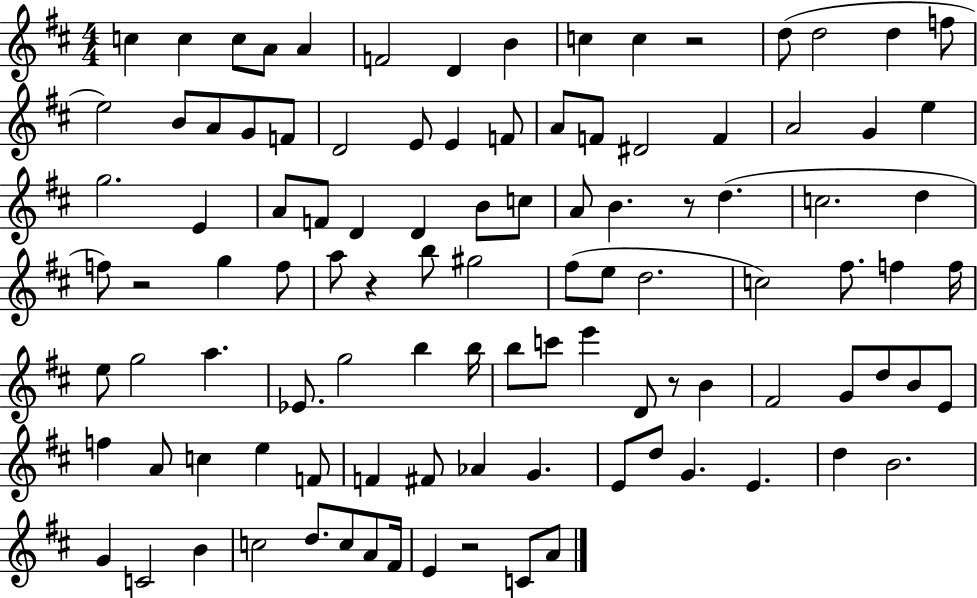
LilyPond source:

{
  \clef treble
  \numericTimeSignature
  \time 4/4
  \key d \major
  c''4 c''4 c''8 a'8 a'4 | f'2 d'4 b'4 | c''4 c''4 r2 | d''8( d''2 d''4 f''8 | \break e''2) b'8 a'8 g'8 f'8 | d'2 e'8 e'4 f'8 | a'8 f'8 dis'2 f'4 | a'2 g'4 e''4 | \break g''2. e'4 | a'8 f'8 d'4 d'4 b'8 c''8 | a'8 b'4. r8 d''4.( | c''2. d''4 | \break f''8) r2 g''4 f''8 | a''8 r4 b''8 gis''2 | fis''8( e''8 d''2. | c''2) fis''8. f''4 f''16 | \break e''8 g''2 a''4. | ees'8. g''2 b''4 b''16 | b''8 c'''8 e'''4 d'8 r8 b'4 | fis'2 g'8 d''8 b'8 e'8 | \break f''4 a'8 c''4 e''4 f'8 | f'4 fis'8 aes'4 g'4. | e'8 d''8 g'4. e'4. | d''4 b'2. | \break g'4 c'2 b'4 | c''2 d''8. c''8 a'8 fis'16 | e'4 r2 c'8 a'8 | \bar "|."
}